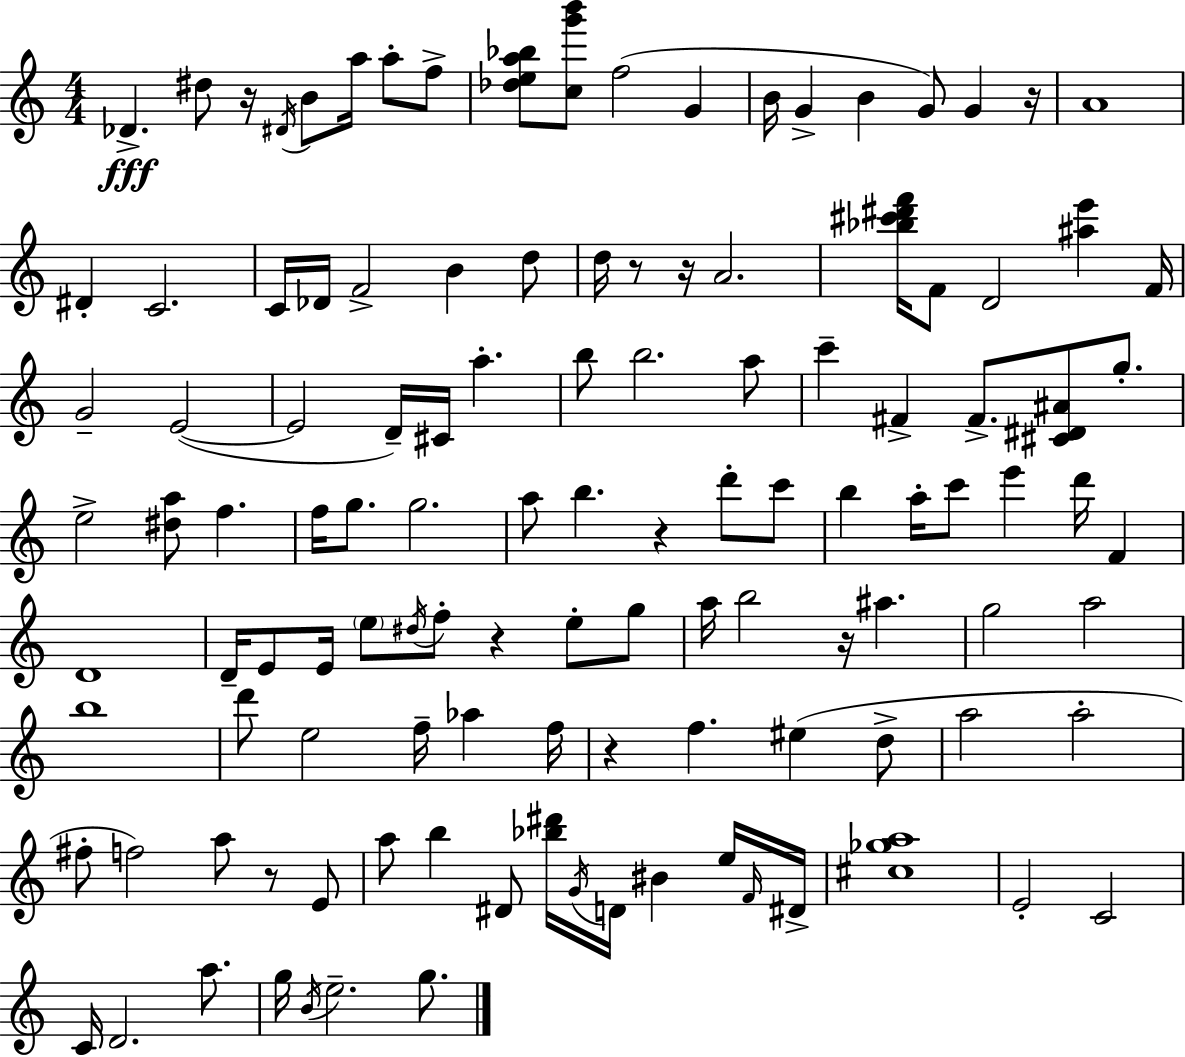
{
  \clef treble
  \numericTimeSignature
  \time 4/4
  \key c \major
  des'4.->\fff dis''8 r16 \acciaccatura { dis'16 } b'8 a''16 a''8-. f''8-> | <des'' e'' a'' bes''>8 <c'' g''' b'''>8 f''2( g'4 | b'16 g'4-> b'4 g'8) g'4 r16 | a'1 | \break dis'4-. c'2. | c'16 des'16 f'2-> b'4 d''8 | d''16 r8 r16 a'2. | <bes'' cis''' dis''' f'''>16 f'8 d'2 <ais'' e'''>4 f'16 | \break g'2-- e'2~( | e'2 d'16--) cis'16 a''4.-. | b''8 b''2. a''8 | c'''4-- fis'4-> fis'8.-> <cis' dis' ais'>8 g''8.-. | \break e''2-> <dis'' a''>8 f''4. | f''16 g''8. g''2. | a''8 b''4. r4 d'''8-. c'''8 | b''4 a''16-. c'''8 e'''4 d'''16 f'4 | \break d'1 | d'16-- e'8 e'16 \parenthesize e''8 \acciaccatura { dis''16 } f''8-. r4 e''8-. g''8 | a''16 b''2 r16 ais''4. | g''2 a''2 | \break b''1 | d'''8 e''2 f''16-- aes''4 f''16 | r4 f''4. eis''4( d''8-> | a''2 a''2-. | \break fis''8-. f''2) a''8 r8 e'8 | a''8 b''4 dis'8 <bes'' dis'''>16 \acciaccatura { g'16 } d'16 bis'4 e''16 \grace { f'16 } dis'16-> | <cis'' ges'' a''>1 | e'2-. c'2 | \break c'16 d'2. a''8. | g''16 \acciaccatura { b'16 } e''2.-- g''8. | \bar "|."
}